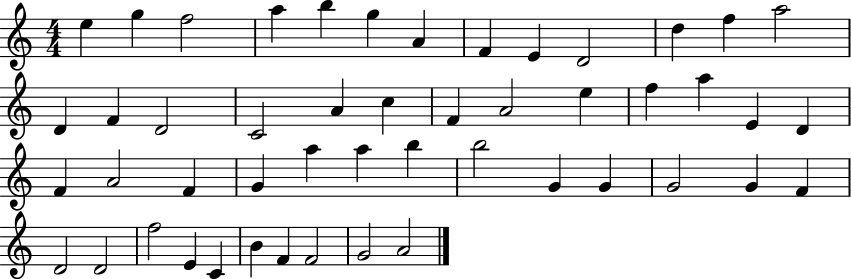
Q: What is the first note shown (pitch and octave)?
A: E5